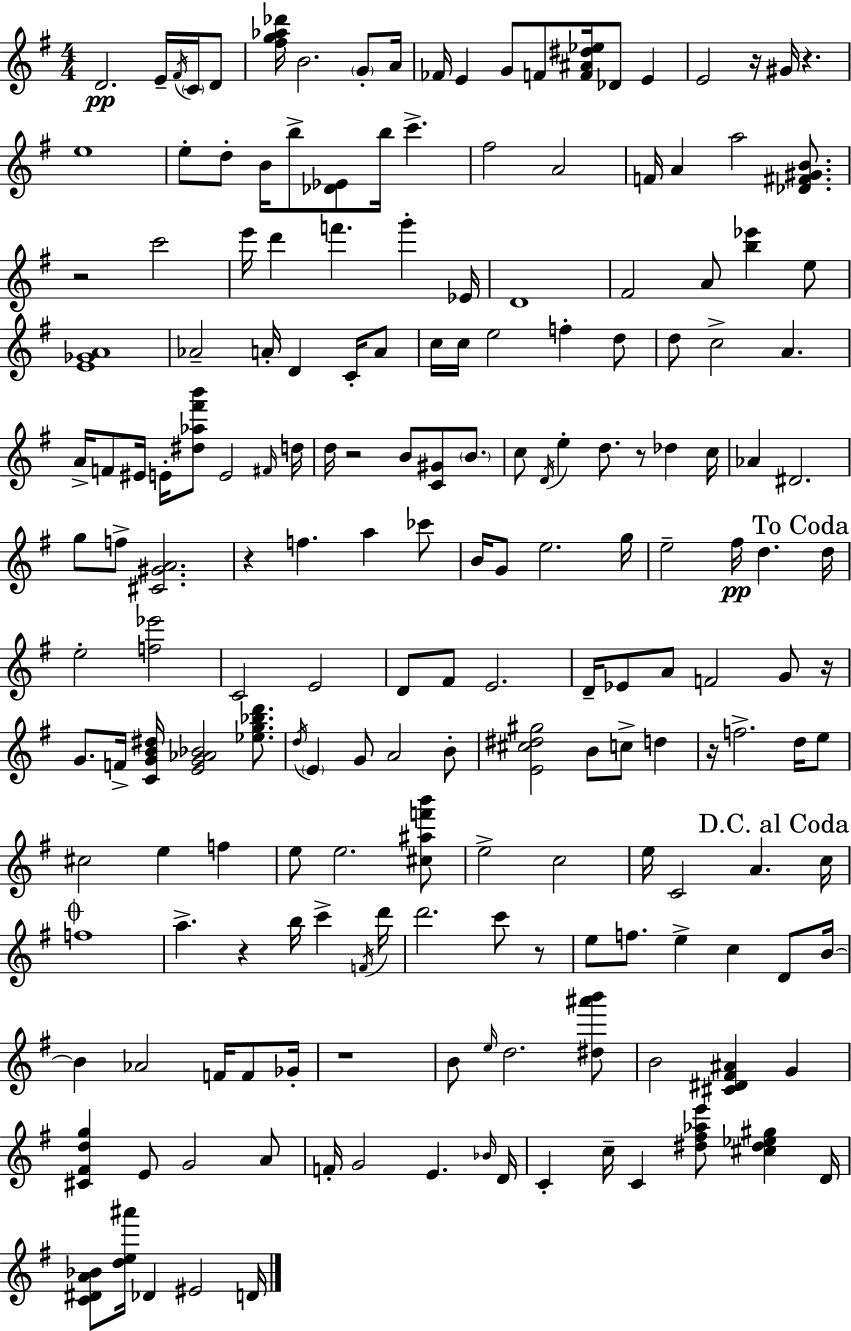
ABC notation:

X:1
T:
M:4/4
L:1/8
K:G
!pp!D6 !tenuto!E/2 {/F/2} C/2 D | [fg_a_d']/2 B6 .G =A/2 | _F/2 E2 G =F [=F^A^d_e]/2 _D =E2 | E4 z/2 ^G/2 z3 |
e8 | .e .d B/2 !accent!b [_D_E] b/2 !accent!c'3 | f4 A4 | =F/2 A2 a4 [_D^F^GB]3/2 |
z4 c'4 | e'/2 d'2 =f'3 .g'2 _E/2 | D8 | F4 A [b_e']2 =e |
[E_GA]8 | !tenuto!_A4 .=A/2 D2 .C/2 =A | c/2 c/2 e4 .=f2 d | d !accent!c4 A3 |
!accent!A/2 =F ^E/2 .=E/2 [^d_a^f'b'] =E4 {^F/2} =d/2 | d/2 z4 B [C^G] B3/2 | c {/D/2} .e2 d3/2 z _d2 c/2 | _A2 ^D6 |
g !accent!=f [^C^GA]6 | z2 =f3 a2 _c' | B/2 G e6 g/2 | !tenuto!e4 !pp!f/2 d3 d/2 "^To Coda"|
.e4 [=f_e']4 | C4 E4 | D F E6 | !tenuto!D/2 _E A =F4 G z/2 |
G3/2 !accent!=F/2 [CGB^d]/2 [EG_A_B]4 [_eg_b=d']3/2 | {/d/2} E2 G A4 .B | [E^c^d^g]4 B !accent!=c =d2 | z/2 !accent!=f6 d/2 e |
^c4 e2 =f2 | e e6 [^c^a=f'b'] | !accent!e4 c4 | e/2 C4 A3 c/2 "^D.C. al Coda"|
!coda!=f8 | !accent!a3 z2 b/2 !accent!c'2 {/=F/2} d'/2 | d'6 c' z | e =f3/2 !accent!e2 c2 D B/2- |
B2 _A4 =F/2 =F ._G/2 | z8 | B {e/2} d6 [^d^a'b'] | B4 [^C^DF^A]2 G2 |
[^CFdg]2 E G4 A | .=F/2 G4 E3 {_B/2} D/2 | .C2 !tenuto!c/2 C2 [^df_ae'] [^c^d_e^g]2 =D/2 | [C^DA_B] [=de^a']/2 _D2 ^E4 =D/2 |]